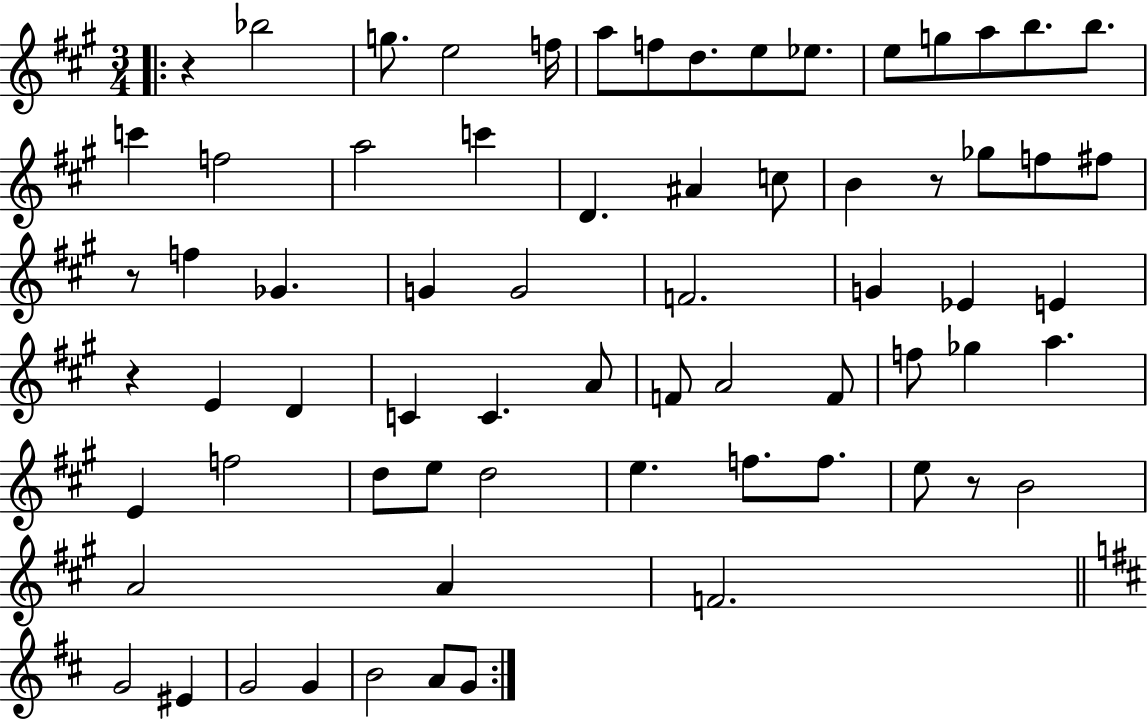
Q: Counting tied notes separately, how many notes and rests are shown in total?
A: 69